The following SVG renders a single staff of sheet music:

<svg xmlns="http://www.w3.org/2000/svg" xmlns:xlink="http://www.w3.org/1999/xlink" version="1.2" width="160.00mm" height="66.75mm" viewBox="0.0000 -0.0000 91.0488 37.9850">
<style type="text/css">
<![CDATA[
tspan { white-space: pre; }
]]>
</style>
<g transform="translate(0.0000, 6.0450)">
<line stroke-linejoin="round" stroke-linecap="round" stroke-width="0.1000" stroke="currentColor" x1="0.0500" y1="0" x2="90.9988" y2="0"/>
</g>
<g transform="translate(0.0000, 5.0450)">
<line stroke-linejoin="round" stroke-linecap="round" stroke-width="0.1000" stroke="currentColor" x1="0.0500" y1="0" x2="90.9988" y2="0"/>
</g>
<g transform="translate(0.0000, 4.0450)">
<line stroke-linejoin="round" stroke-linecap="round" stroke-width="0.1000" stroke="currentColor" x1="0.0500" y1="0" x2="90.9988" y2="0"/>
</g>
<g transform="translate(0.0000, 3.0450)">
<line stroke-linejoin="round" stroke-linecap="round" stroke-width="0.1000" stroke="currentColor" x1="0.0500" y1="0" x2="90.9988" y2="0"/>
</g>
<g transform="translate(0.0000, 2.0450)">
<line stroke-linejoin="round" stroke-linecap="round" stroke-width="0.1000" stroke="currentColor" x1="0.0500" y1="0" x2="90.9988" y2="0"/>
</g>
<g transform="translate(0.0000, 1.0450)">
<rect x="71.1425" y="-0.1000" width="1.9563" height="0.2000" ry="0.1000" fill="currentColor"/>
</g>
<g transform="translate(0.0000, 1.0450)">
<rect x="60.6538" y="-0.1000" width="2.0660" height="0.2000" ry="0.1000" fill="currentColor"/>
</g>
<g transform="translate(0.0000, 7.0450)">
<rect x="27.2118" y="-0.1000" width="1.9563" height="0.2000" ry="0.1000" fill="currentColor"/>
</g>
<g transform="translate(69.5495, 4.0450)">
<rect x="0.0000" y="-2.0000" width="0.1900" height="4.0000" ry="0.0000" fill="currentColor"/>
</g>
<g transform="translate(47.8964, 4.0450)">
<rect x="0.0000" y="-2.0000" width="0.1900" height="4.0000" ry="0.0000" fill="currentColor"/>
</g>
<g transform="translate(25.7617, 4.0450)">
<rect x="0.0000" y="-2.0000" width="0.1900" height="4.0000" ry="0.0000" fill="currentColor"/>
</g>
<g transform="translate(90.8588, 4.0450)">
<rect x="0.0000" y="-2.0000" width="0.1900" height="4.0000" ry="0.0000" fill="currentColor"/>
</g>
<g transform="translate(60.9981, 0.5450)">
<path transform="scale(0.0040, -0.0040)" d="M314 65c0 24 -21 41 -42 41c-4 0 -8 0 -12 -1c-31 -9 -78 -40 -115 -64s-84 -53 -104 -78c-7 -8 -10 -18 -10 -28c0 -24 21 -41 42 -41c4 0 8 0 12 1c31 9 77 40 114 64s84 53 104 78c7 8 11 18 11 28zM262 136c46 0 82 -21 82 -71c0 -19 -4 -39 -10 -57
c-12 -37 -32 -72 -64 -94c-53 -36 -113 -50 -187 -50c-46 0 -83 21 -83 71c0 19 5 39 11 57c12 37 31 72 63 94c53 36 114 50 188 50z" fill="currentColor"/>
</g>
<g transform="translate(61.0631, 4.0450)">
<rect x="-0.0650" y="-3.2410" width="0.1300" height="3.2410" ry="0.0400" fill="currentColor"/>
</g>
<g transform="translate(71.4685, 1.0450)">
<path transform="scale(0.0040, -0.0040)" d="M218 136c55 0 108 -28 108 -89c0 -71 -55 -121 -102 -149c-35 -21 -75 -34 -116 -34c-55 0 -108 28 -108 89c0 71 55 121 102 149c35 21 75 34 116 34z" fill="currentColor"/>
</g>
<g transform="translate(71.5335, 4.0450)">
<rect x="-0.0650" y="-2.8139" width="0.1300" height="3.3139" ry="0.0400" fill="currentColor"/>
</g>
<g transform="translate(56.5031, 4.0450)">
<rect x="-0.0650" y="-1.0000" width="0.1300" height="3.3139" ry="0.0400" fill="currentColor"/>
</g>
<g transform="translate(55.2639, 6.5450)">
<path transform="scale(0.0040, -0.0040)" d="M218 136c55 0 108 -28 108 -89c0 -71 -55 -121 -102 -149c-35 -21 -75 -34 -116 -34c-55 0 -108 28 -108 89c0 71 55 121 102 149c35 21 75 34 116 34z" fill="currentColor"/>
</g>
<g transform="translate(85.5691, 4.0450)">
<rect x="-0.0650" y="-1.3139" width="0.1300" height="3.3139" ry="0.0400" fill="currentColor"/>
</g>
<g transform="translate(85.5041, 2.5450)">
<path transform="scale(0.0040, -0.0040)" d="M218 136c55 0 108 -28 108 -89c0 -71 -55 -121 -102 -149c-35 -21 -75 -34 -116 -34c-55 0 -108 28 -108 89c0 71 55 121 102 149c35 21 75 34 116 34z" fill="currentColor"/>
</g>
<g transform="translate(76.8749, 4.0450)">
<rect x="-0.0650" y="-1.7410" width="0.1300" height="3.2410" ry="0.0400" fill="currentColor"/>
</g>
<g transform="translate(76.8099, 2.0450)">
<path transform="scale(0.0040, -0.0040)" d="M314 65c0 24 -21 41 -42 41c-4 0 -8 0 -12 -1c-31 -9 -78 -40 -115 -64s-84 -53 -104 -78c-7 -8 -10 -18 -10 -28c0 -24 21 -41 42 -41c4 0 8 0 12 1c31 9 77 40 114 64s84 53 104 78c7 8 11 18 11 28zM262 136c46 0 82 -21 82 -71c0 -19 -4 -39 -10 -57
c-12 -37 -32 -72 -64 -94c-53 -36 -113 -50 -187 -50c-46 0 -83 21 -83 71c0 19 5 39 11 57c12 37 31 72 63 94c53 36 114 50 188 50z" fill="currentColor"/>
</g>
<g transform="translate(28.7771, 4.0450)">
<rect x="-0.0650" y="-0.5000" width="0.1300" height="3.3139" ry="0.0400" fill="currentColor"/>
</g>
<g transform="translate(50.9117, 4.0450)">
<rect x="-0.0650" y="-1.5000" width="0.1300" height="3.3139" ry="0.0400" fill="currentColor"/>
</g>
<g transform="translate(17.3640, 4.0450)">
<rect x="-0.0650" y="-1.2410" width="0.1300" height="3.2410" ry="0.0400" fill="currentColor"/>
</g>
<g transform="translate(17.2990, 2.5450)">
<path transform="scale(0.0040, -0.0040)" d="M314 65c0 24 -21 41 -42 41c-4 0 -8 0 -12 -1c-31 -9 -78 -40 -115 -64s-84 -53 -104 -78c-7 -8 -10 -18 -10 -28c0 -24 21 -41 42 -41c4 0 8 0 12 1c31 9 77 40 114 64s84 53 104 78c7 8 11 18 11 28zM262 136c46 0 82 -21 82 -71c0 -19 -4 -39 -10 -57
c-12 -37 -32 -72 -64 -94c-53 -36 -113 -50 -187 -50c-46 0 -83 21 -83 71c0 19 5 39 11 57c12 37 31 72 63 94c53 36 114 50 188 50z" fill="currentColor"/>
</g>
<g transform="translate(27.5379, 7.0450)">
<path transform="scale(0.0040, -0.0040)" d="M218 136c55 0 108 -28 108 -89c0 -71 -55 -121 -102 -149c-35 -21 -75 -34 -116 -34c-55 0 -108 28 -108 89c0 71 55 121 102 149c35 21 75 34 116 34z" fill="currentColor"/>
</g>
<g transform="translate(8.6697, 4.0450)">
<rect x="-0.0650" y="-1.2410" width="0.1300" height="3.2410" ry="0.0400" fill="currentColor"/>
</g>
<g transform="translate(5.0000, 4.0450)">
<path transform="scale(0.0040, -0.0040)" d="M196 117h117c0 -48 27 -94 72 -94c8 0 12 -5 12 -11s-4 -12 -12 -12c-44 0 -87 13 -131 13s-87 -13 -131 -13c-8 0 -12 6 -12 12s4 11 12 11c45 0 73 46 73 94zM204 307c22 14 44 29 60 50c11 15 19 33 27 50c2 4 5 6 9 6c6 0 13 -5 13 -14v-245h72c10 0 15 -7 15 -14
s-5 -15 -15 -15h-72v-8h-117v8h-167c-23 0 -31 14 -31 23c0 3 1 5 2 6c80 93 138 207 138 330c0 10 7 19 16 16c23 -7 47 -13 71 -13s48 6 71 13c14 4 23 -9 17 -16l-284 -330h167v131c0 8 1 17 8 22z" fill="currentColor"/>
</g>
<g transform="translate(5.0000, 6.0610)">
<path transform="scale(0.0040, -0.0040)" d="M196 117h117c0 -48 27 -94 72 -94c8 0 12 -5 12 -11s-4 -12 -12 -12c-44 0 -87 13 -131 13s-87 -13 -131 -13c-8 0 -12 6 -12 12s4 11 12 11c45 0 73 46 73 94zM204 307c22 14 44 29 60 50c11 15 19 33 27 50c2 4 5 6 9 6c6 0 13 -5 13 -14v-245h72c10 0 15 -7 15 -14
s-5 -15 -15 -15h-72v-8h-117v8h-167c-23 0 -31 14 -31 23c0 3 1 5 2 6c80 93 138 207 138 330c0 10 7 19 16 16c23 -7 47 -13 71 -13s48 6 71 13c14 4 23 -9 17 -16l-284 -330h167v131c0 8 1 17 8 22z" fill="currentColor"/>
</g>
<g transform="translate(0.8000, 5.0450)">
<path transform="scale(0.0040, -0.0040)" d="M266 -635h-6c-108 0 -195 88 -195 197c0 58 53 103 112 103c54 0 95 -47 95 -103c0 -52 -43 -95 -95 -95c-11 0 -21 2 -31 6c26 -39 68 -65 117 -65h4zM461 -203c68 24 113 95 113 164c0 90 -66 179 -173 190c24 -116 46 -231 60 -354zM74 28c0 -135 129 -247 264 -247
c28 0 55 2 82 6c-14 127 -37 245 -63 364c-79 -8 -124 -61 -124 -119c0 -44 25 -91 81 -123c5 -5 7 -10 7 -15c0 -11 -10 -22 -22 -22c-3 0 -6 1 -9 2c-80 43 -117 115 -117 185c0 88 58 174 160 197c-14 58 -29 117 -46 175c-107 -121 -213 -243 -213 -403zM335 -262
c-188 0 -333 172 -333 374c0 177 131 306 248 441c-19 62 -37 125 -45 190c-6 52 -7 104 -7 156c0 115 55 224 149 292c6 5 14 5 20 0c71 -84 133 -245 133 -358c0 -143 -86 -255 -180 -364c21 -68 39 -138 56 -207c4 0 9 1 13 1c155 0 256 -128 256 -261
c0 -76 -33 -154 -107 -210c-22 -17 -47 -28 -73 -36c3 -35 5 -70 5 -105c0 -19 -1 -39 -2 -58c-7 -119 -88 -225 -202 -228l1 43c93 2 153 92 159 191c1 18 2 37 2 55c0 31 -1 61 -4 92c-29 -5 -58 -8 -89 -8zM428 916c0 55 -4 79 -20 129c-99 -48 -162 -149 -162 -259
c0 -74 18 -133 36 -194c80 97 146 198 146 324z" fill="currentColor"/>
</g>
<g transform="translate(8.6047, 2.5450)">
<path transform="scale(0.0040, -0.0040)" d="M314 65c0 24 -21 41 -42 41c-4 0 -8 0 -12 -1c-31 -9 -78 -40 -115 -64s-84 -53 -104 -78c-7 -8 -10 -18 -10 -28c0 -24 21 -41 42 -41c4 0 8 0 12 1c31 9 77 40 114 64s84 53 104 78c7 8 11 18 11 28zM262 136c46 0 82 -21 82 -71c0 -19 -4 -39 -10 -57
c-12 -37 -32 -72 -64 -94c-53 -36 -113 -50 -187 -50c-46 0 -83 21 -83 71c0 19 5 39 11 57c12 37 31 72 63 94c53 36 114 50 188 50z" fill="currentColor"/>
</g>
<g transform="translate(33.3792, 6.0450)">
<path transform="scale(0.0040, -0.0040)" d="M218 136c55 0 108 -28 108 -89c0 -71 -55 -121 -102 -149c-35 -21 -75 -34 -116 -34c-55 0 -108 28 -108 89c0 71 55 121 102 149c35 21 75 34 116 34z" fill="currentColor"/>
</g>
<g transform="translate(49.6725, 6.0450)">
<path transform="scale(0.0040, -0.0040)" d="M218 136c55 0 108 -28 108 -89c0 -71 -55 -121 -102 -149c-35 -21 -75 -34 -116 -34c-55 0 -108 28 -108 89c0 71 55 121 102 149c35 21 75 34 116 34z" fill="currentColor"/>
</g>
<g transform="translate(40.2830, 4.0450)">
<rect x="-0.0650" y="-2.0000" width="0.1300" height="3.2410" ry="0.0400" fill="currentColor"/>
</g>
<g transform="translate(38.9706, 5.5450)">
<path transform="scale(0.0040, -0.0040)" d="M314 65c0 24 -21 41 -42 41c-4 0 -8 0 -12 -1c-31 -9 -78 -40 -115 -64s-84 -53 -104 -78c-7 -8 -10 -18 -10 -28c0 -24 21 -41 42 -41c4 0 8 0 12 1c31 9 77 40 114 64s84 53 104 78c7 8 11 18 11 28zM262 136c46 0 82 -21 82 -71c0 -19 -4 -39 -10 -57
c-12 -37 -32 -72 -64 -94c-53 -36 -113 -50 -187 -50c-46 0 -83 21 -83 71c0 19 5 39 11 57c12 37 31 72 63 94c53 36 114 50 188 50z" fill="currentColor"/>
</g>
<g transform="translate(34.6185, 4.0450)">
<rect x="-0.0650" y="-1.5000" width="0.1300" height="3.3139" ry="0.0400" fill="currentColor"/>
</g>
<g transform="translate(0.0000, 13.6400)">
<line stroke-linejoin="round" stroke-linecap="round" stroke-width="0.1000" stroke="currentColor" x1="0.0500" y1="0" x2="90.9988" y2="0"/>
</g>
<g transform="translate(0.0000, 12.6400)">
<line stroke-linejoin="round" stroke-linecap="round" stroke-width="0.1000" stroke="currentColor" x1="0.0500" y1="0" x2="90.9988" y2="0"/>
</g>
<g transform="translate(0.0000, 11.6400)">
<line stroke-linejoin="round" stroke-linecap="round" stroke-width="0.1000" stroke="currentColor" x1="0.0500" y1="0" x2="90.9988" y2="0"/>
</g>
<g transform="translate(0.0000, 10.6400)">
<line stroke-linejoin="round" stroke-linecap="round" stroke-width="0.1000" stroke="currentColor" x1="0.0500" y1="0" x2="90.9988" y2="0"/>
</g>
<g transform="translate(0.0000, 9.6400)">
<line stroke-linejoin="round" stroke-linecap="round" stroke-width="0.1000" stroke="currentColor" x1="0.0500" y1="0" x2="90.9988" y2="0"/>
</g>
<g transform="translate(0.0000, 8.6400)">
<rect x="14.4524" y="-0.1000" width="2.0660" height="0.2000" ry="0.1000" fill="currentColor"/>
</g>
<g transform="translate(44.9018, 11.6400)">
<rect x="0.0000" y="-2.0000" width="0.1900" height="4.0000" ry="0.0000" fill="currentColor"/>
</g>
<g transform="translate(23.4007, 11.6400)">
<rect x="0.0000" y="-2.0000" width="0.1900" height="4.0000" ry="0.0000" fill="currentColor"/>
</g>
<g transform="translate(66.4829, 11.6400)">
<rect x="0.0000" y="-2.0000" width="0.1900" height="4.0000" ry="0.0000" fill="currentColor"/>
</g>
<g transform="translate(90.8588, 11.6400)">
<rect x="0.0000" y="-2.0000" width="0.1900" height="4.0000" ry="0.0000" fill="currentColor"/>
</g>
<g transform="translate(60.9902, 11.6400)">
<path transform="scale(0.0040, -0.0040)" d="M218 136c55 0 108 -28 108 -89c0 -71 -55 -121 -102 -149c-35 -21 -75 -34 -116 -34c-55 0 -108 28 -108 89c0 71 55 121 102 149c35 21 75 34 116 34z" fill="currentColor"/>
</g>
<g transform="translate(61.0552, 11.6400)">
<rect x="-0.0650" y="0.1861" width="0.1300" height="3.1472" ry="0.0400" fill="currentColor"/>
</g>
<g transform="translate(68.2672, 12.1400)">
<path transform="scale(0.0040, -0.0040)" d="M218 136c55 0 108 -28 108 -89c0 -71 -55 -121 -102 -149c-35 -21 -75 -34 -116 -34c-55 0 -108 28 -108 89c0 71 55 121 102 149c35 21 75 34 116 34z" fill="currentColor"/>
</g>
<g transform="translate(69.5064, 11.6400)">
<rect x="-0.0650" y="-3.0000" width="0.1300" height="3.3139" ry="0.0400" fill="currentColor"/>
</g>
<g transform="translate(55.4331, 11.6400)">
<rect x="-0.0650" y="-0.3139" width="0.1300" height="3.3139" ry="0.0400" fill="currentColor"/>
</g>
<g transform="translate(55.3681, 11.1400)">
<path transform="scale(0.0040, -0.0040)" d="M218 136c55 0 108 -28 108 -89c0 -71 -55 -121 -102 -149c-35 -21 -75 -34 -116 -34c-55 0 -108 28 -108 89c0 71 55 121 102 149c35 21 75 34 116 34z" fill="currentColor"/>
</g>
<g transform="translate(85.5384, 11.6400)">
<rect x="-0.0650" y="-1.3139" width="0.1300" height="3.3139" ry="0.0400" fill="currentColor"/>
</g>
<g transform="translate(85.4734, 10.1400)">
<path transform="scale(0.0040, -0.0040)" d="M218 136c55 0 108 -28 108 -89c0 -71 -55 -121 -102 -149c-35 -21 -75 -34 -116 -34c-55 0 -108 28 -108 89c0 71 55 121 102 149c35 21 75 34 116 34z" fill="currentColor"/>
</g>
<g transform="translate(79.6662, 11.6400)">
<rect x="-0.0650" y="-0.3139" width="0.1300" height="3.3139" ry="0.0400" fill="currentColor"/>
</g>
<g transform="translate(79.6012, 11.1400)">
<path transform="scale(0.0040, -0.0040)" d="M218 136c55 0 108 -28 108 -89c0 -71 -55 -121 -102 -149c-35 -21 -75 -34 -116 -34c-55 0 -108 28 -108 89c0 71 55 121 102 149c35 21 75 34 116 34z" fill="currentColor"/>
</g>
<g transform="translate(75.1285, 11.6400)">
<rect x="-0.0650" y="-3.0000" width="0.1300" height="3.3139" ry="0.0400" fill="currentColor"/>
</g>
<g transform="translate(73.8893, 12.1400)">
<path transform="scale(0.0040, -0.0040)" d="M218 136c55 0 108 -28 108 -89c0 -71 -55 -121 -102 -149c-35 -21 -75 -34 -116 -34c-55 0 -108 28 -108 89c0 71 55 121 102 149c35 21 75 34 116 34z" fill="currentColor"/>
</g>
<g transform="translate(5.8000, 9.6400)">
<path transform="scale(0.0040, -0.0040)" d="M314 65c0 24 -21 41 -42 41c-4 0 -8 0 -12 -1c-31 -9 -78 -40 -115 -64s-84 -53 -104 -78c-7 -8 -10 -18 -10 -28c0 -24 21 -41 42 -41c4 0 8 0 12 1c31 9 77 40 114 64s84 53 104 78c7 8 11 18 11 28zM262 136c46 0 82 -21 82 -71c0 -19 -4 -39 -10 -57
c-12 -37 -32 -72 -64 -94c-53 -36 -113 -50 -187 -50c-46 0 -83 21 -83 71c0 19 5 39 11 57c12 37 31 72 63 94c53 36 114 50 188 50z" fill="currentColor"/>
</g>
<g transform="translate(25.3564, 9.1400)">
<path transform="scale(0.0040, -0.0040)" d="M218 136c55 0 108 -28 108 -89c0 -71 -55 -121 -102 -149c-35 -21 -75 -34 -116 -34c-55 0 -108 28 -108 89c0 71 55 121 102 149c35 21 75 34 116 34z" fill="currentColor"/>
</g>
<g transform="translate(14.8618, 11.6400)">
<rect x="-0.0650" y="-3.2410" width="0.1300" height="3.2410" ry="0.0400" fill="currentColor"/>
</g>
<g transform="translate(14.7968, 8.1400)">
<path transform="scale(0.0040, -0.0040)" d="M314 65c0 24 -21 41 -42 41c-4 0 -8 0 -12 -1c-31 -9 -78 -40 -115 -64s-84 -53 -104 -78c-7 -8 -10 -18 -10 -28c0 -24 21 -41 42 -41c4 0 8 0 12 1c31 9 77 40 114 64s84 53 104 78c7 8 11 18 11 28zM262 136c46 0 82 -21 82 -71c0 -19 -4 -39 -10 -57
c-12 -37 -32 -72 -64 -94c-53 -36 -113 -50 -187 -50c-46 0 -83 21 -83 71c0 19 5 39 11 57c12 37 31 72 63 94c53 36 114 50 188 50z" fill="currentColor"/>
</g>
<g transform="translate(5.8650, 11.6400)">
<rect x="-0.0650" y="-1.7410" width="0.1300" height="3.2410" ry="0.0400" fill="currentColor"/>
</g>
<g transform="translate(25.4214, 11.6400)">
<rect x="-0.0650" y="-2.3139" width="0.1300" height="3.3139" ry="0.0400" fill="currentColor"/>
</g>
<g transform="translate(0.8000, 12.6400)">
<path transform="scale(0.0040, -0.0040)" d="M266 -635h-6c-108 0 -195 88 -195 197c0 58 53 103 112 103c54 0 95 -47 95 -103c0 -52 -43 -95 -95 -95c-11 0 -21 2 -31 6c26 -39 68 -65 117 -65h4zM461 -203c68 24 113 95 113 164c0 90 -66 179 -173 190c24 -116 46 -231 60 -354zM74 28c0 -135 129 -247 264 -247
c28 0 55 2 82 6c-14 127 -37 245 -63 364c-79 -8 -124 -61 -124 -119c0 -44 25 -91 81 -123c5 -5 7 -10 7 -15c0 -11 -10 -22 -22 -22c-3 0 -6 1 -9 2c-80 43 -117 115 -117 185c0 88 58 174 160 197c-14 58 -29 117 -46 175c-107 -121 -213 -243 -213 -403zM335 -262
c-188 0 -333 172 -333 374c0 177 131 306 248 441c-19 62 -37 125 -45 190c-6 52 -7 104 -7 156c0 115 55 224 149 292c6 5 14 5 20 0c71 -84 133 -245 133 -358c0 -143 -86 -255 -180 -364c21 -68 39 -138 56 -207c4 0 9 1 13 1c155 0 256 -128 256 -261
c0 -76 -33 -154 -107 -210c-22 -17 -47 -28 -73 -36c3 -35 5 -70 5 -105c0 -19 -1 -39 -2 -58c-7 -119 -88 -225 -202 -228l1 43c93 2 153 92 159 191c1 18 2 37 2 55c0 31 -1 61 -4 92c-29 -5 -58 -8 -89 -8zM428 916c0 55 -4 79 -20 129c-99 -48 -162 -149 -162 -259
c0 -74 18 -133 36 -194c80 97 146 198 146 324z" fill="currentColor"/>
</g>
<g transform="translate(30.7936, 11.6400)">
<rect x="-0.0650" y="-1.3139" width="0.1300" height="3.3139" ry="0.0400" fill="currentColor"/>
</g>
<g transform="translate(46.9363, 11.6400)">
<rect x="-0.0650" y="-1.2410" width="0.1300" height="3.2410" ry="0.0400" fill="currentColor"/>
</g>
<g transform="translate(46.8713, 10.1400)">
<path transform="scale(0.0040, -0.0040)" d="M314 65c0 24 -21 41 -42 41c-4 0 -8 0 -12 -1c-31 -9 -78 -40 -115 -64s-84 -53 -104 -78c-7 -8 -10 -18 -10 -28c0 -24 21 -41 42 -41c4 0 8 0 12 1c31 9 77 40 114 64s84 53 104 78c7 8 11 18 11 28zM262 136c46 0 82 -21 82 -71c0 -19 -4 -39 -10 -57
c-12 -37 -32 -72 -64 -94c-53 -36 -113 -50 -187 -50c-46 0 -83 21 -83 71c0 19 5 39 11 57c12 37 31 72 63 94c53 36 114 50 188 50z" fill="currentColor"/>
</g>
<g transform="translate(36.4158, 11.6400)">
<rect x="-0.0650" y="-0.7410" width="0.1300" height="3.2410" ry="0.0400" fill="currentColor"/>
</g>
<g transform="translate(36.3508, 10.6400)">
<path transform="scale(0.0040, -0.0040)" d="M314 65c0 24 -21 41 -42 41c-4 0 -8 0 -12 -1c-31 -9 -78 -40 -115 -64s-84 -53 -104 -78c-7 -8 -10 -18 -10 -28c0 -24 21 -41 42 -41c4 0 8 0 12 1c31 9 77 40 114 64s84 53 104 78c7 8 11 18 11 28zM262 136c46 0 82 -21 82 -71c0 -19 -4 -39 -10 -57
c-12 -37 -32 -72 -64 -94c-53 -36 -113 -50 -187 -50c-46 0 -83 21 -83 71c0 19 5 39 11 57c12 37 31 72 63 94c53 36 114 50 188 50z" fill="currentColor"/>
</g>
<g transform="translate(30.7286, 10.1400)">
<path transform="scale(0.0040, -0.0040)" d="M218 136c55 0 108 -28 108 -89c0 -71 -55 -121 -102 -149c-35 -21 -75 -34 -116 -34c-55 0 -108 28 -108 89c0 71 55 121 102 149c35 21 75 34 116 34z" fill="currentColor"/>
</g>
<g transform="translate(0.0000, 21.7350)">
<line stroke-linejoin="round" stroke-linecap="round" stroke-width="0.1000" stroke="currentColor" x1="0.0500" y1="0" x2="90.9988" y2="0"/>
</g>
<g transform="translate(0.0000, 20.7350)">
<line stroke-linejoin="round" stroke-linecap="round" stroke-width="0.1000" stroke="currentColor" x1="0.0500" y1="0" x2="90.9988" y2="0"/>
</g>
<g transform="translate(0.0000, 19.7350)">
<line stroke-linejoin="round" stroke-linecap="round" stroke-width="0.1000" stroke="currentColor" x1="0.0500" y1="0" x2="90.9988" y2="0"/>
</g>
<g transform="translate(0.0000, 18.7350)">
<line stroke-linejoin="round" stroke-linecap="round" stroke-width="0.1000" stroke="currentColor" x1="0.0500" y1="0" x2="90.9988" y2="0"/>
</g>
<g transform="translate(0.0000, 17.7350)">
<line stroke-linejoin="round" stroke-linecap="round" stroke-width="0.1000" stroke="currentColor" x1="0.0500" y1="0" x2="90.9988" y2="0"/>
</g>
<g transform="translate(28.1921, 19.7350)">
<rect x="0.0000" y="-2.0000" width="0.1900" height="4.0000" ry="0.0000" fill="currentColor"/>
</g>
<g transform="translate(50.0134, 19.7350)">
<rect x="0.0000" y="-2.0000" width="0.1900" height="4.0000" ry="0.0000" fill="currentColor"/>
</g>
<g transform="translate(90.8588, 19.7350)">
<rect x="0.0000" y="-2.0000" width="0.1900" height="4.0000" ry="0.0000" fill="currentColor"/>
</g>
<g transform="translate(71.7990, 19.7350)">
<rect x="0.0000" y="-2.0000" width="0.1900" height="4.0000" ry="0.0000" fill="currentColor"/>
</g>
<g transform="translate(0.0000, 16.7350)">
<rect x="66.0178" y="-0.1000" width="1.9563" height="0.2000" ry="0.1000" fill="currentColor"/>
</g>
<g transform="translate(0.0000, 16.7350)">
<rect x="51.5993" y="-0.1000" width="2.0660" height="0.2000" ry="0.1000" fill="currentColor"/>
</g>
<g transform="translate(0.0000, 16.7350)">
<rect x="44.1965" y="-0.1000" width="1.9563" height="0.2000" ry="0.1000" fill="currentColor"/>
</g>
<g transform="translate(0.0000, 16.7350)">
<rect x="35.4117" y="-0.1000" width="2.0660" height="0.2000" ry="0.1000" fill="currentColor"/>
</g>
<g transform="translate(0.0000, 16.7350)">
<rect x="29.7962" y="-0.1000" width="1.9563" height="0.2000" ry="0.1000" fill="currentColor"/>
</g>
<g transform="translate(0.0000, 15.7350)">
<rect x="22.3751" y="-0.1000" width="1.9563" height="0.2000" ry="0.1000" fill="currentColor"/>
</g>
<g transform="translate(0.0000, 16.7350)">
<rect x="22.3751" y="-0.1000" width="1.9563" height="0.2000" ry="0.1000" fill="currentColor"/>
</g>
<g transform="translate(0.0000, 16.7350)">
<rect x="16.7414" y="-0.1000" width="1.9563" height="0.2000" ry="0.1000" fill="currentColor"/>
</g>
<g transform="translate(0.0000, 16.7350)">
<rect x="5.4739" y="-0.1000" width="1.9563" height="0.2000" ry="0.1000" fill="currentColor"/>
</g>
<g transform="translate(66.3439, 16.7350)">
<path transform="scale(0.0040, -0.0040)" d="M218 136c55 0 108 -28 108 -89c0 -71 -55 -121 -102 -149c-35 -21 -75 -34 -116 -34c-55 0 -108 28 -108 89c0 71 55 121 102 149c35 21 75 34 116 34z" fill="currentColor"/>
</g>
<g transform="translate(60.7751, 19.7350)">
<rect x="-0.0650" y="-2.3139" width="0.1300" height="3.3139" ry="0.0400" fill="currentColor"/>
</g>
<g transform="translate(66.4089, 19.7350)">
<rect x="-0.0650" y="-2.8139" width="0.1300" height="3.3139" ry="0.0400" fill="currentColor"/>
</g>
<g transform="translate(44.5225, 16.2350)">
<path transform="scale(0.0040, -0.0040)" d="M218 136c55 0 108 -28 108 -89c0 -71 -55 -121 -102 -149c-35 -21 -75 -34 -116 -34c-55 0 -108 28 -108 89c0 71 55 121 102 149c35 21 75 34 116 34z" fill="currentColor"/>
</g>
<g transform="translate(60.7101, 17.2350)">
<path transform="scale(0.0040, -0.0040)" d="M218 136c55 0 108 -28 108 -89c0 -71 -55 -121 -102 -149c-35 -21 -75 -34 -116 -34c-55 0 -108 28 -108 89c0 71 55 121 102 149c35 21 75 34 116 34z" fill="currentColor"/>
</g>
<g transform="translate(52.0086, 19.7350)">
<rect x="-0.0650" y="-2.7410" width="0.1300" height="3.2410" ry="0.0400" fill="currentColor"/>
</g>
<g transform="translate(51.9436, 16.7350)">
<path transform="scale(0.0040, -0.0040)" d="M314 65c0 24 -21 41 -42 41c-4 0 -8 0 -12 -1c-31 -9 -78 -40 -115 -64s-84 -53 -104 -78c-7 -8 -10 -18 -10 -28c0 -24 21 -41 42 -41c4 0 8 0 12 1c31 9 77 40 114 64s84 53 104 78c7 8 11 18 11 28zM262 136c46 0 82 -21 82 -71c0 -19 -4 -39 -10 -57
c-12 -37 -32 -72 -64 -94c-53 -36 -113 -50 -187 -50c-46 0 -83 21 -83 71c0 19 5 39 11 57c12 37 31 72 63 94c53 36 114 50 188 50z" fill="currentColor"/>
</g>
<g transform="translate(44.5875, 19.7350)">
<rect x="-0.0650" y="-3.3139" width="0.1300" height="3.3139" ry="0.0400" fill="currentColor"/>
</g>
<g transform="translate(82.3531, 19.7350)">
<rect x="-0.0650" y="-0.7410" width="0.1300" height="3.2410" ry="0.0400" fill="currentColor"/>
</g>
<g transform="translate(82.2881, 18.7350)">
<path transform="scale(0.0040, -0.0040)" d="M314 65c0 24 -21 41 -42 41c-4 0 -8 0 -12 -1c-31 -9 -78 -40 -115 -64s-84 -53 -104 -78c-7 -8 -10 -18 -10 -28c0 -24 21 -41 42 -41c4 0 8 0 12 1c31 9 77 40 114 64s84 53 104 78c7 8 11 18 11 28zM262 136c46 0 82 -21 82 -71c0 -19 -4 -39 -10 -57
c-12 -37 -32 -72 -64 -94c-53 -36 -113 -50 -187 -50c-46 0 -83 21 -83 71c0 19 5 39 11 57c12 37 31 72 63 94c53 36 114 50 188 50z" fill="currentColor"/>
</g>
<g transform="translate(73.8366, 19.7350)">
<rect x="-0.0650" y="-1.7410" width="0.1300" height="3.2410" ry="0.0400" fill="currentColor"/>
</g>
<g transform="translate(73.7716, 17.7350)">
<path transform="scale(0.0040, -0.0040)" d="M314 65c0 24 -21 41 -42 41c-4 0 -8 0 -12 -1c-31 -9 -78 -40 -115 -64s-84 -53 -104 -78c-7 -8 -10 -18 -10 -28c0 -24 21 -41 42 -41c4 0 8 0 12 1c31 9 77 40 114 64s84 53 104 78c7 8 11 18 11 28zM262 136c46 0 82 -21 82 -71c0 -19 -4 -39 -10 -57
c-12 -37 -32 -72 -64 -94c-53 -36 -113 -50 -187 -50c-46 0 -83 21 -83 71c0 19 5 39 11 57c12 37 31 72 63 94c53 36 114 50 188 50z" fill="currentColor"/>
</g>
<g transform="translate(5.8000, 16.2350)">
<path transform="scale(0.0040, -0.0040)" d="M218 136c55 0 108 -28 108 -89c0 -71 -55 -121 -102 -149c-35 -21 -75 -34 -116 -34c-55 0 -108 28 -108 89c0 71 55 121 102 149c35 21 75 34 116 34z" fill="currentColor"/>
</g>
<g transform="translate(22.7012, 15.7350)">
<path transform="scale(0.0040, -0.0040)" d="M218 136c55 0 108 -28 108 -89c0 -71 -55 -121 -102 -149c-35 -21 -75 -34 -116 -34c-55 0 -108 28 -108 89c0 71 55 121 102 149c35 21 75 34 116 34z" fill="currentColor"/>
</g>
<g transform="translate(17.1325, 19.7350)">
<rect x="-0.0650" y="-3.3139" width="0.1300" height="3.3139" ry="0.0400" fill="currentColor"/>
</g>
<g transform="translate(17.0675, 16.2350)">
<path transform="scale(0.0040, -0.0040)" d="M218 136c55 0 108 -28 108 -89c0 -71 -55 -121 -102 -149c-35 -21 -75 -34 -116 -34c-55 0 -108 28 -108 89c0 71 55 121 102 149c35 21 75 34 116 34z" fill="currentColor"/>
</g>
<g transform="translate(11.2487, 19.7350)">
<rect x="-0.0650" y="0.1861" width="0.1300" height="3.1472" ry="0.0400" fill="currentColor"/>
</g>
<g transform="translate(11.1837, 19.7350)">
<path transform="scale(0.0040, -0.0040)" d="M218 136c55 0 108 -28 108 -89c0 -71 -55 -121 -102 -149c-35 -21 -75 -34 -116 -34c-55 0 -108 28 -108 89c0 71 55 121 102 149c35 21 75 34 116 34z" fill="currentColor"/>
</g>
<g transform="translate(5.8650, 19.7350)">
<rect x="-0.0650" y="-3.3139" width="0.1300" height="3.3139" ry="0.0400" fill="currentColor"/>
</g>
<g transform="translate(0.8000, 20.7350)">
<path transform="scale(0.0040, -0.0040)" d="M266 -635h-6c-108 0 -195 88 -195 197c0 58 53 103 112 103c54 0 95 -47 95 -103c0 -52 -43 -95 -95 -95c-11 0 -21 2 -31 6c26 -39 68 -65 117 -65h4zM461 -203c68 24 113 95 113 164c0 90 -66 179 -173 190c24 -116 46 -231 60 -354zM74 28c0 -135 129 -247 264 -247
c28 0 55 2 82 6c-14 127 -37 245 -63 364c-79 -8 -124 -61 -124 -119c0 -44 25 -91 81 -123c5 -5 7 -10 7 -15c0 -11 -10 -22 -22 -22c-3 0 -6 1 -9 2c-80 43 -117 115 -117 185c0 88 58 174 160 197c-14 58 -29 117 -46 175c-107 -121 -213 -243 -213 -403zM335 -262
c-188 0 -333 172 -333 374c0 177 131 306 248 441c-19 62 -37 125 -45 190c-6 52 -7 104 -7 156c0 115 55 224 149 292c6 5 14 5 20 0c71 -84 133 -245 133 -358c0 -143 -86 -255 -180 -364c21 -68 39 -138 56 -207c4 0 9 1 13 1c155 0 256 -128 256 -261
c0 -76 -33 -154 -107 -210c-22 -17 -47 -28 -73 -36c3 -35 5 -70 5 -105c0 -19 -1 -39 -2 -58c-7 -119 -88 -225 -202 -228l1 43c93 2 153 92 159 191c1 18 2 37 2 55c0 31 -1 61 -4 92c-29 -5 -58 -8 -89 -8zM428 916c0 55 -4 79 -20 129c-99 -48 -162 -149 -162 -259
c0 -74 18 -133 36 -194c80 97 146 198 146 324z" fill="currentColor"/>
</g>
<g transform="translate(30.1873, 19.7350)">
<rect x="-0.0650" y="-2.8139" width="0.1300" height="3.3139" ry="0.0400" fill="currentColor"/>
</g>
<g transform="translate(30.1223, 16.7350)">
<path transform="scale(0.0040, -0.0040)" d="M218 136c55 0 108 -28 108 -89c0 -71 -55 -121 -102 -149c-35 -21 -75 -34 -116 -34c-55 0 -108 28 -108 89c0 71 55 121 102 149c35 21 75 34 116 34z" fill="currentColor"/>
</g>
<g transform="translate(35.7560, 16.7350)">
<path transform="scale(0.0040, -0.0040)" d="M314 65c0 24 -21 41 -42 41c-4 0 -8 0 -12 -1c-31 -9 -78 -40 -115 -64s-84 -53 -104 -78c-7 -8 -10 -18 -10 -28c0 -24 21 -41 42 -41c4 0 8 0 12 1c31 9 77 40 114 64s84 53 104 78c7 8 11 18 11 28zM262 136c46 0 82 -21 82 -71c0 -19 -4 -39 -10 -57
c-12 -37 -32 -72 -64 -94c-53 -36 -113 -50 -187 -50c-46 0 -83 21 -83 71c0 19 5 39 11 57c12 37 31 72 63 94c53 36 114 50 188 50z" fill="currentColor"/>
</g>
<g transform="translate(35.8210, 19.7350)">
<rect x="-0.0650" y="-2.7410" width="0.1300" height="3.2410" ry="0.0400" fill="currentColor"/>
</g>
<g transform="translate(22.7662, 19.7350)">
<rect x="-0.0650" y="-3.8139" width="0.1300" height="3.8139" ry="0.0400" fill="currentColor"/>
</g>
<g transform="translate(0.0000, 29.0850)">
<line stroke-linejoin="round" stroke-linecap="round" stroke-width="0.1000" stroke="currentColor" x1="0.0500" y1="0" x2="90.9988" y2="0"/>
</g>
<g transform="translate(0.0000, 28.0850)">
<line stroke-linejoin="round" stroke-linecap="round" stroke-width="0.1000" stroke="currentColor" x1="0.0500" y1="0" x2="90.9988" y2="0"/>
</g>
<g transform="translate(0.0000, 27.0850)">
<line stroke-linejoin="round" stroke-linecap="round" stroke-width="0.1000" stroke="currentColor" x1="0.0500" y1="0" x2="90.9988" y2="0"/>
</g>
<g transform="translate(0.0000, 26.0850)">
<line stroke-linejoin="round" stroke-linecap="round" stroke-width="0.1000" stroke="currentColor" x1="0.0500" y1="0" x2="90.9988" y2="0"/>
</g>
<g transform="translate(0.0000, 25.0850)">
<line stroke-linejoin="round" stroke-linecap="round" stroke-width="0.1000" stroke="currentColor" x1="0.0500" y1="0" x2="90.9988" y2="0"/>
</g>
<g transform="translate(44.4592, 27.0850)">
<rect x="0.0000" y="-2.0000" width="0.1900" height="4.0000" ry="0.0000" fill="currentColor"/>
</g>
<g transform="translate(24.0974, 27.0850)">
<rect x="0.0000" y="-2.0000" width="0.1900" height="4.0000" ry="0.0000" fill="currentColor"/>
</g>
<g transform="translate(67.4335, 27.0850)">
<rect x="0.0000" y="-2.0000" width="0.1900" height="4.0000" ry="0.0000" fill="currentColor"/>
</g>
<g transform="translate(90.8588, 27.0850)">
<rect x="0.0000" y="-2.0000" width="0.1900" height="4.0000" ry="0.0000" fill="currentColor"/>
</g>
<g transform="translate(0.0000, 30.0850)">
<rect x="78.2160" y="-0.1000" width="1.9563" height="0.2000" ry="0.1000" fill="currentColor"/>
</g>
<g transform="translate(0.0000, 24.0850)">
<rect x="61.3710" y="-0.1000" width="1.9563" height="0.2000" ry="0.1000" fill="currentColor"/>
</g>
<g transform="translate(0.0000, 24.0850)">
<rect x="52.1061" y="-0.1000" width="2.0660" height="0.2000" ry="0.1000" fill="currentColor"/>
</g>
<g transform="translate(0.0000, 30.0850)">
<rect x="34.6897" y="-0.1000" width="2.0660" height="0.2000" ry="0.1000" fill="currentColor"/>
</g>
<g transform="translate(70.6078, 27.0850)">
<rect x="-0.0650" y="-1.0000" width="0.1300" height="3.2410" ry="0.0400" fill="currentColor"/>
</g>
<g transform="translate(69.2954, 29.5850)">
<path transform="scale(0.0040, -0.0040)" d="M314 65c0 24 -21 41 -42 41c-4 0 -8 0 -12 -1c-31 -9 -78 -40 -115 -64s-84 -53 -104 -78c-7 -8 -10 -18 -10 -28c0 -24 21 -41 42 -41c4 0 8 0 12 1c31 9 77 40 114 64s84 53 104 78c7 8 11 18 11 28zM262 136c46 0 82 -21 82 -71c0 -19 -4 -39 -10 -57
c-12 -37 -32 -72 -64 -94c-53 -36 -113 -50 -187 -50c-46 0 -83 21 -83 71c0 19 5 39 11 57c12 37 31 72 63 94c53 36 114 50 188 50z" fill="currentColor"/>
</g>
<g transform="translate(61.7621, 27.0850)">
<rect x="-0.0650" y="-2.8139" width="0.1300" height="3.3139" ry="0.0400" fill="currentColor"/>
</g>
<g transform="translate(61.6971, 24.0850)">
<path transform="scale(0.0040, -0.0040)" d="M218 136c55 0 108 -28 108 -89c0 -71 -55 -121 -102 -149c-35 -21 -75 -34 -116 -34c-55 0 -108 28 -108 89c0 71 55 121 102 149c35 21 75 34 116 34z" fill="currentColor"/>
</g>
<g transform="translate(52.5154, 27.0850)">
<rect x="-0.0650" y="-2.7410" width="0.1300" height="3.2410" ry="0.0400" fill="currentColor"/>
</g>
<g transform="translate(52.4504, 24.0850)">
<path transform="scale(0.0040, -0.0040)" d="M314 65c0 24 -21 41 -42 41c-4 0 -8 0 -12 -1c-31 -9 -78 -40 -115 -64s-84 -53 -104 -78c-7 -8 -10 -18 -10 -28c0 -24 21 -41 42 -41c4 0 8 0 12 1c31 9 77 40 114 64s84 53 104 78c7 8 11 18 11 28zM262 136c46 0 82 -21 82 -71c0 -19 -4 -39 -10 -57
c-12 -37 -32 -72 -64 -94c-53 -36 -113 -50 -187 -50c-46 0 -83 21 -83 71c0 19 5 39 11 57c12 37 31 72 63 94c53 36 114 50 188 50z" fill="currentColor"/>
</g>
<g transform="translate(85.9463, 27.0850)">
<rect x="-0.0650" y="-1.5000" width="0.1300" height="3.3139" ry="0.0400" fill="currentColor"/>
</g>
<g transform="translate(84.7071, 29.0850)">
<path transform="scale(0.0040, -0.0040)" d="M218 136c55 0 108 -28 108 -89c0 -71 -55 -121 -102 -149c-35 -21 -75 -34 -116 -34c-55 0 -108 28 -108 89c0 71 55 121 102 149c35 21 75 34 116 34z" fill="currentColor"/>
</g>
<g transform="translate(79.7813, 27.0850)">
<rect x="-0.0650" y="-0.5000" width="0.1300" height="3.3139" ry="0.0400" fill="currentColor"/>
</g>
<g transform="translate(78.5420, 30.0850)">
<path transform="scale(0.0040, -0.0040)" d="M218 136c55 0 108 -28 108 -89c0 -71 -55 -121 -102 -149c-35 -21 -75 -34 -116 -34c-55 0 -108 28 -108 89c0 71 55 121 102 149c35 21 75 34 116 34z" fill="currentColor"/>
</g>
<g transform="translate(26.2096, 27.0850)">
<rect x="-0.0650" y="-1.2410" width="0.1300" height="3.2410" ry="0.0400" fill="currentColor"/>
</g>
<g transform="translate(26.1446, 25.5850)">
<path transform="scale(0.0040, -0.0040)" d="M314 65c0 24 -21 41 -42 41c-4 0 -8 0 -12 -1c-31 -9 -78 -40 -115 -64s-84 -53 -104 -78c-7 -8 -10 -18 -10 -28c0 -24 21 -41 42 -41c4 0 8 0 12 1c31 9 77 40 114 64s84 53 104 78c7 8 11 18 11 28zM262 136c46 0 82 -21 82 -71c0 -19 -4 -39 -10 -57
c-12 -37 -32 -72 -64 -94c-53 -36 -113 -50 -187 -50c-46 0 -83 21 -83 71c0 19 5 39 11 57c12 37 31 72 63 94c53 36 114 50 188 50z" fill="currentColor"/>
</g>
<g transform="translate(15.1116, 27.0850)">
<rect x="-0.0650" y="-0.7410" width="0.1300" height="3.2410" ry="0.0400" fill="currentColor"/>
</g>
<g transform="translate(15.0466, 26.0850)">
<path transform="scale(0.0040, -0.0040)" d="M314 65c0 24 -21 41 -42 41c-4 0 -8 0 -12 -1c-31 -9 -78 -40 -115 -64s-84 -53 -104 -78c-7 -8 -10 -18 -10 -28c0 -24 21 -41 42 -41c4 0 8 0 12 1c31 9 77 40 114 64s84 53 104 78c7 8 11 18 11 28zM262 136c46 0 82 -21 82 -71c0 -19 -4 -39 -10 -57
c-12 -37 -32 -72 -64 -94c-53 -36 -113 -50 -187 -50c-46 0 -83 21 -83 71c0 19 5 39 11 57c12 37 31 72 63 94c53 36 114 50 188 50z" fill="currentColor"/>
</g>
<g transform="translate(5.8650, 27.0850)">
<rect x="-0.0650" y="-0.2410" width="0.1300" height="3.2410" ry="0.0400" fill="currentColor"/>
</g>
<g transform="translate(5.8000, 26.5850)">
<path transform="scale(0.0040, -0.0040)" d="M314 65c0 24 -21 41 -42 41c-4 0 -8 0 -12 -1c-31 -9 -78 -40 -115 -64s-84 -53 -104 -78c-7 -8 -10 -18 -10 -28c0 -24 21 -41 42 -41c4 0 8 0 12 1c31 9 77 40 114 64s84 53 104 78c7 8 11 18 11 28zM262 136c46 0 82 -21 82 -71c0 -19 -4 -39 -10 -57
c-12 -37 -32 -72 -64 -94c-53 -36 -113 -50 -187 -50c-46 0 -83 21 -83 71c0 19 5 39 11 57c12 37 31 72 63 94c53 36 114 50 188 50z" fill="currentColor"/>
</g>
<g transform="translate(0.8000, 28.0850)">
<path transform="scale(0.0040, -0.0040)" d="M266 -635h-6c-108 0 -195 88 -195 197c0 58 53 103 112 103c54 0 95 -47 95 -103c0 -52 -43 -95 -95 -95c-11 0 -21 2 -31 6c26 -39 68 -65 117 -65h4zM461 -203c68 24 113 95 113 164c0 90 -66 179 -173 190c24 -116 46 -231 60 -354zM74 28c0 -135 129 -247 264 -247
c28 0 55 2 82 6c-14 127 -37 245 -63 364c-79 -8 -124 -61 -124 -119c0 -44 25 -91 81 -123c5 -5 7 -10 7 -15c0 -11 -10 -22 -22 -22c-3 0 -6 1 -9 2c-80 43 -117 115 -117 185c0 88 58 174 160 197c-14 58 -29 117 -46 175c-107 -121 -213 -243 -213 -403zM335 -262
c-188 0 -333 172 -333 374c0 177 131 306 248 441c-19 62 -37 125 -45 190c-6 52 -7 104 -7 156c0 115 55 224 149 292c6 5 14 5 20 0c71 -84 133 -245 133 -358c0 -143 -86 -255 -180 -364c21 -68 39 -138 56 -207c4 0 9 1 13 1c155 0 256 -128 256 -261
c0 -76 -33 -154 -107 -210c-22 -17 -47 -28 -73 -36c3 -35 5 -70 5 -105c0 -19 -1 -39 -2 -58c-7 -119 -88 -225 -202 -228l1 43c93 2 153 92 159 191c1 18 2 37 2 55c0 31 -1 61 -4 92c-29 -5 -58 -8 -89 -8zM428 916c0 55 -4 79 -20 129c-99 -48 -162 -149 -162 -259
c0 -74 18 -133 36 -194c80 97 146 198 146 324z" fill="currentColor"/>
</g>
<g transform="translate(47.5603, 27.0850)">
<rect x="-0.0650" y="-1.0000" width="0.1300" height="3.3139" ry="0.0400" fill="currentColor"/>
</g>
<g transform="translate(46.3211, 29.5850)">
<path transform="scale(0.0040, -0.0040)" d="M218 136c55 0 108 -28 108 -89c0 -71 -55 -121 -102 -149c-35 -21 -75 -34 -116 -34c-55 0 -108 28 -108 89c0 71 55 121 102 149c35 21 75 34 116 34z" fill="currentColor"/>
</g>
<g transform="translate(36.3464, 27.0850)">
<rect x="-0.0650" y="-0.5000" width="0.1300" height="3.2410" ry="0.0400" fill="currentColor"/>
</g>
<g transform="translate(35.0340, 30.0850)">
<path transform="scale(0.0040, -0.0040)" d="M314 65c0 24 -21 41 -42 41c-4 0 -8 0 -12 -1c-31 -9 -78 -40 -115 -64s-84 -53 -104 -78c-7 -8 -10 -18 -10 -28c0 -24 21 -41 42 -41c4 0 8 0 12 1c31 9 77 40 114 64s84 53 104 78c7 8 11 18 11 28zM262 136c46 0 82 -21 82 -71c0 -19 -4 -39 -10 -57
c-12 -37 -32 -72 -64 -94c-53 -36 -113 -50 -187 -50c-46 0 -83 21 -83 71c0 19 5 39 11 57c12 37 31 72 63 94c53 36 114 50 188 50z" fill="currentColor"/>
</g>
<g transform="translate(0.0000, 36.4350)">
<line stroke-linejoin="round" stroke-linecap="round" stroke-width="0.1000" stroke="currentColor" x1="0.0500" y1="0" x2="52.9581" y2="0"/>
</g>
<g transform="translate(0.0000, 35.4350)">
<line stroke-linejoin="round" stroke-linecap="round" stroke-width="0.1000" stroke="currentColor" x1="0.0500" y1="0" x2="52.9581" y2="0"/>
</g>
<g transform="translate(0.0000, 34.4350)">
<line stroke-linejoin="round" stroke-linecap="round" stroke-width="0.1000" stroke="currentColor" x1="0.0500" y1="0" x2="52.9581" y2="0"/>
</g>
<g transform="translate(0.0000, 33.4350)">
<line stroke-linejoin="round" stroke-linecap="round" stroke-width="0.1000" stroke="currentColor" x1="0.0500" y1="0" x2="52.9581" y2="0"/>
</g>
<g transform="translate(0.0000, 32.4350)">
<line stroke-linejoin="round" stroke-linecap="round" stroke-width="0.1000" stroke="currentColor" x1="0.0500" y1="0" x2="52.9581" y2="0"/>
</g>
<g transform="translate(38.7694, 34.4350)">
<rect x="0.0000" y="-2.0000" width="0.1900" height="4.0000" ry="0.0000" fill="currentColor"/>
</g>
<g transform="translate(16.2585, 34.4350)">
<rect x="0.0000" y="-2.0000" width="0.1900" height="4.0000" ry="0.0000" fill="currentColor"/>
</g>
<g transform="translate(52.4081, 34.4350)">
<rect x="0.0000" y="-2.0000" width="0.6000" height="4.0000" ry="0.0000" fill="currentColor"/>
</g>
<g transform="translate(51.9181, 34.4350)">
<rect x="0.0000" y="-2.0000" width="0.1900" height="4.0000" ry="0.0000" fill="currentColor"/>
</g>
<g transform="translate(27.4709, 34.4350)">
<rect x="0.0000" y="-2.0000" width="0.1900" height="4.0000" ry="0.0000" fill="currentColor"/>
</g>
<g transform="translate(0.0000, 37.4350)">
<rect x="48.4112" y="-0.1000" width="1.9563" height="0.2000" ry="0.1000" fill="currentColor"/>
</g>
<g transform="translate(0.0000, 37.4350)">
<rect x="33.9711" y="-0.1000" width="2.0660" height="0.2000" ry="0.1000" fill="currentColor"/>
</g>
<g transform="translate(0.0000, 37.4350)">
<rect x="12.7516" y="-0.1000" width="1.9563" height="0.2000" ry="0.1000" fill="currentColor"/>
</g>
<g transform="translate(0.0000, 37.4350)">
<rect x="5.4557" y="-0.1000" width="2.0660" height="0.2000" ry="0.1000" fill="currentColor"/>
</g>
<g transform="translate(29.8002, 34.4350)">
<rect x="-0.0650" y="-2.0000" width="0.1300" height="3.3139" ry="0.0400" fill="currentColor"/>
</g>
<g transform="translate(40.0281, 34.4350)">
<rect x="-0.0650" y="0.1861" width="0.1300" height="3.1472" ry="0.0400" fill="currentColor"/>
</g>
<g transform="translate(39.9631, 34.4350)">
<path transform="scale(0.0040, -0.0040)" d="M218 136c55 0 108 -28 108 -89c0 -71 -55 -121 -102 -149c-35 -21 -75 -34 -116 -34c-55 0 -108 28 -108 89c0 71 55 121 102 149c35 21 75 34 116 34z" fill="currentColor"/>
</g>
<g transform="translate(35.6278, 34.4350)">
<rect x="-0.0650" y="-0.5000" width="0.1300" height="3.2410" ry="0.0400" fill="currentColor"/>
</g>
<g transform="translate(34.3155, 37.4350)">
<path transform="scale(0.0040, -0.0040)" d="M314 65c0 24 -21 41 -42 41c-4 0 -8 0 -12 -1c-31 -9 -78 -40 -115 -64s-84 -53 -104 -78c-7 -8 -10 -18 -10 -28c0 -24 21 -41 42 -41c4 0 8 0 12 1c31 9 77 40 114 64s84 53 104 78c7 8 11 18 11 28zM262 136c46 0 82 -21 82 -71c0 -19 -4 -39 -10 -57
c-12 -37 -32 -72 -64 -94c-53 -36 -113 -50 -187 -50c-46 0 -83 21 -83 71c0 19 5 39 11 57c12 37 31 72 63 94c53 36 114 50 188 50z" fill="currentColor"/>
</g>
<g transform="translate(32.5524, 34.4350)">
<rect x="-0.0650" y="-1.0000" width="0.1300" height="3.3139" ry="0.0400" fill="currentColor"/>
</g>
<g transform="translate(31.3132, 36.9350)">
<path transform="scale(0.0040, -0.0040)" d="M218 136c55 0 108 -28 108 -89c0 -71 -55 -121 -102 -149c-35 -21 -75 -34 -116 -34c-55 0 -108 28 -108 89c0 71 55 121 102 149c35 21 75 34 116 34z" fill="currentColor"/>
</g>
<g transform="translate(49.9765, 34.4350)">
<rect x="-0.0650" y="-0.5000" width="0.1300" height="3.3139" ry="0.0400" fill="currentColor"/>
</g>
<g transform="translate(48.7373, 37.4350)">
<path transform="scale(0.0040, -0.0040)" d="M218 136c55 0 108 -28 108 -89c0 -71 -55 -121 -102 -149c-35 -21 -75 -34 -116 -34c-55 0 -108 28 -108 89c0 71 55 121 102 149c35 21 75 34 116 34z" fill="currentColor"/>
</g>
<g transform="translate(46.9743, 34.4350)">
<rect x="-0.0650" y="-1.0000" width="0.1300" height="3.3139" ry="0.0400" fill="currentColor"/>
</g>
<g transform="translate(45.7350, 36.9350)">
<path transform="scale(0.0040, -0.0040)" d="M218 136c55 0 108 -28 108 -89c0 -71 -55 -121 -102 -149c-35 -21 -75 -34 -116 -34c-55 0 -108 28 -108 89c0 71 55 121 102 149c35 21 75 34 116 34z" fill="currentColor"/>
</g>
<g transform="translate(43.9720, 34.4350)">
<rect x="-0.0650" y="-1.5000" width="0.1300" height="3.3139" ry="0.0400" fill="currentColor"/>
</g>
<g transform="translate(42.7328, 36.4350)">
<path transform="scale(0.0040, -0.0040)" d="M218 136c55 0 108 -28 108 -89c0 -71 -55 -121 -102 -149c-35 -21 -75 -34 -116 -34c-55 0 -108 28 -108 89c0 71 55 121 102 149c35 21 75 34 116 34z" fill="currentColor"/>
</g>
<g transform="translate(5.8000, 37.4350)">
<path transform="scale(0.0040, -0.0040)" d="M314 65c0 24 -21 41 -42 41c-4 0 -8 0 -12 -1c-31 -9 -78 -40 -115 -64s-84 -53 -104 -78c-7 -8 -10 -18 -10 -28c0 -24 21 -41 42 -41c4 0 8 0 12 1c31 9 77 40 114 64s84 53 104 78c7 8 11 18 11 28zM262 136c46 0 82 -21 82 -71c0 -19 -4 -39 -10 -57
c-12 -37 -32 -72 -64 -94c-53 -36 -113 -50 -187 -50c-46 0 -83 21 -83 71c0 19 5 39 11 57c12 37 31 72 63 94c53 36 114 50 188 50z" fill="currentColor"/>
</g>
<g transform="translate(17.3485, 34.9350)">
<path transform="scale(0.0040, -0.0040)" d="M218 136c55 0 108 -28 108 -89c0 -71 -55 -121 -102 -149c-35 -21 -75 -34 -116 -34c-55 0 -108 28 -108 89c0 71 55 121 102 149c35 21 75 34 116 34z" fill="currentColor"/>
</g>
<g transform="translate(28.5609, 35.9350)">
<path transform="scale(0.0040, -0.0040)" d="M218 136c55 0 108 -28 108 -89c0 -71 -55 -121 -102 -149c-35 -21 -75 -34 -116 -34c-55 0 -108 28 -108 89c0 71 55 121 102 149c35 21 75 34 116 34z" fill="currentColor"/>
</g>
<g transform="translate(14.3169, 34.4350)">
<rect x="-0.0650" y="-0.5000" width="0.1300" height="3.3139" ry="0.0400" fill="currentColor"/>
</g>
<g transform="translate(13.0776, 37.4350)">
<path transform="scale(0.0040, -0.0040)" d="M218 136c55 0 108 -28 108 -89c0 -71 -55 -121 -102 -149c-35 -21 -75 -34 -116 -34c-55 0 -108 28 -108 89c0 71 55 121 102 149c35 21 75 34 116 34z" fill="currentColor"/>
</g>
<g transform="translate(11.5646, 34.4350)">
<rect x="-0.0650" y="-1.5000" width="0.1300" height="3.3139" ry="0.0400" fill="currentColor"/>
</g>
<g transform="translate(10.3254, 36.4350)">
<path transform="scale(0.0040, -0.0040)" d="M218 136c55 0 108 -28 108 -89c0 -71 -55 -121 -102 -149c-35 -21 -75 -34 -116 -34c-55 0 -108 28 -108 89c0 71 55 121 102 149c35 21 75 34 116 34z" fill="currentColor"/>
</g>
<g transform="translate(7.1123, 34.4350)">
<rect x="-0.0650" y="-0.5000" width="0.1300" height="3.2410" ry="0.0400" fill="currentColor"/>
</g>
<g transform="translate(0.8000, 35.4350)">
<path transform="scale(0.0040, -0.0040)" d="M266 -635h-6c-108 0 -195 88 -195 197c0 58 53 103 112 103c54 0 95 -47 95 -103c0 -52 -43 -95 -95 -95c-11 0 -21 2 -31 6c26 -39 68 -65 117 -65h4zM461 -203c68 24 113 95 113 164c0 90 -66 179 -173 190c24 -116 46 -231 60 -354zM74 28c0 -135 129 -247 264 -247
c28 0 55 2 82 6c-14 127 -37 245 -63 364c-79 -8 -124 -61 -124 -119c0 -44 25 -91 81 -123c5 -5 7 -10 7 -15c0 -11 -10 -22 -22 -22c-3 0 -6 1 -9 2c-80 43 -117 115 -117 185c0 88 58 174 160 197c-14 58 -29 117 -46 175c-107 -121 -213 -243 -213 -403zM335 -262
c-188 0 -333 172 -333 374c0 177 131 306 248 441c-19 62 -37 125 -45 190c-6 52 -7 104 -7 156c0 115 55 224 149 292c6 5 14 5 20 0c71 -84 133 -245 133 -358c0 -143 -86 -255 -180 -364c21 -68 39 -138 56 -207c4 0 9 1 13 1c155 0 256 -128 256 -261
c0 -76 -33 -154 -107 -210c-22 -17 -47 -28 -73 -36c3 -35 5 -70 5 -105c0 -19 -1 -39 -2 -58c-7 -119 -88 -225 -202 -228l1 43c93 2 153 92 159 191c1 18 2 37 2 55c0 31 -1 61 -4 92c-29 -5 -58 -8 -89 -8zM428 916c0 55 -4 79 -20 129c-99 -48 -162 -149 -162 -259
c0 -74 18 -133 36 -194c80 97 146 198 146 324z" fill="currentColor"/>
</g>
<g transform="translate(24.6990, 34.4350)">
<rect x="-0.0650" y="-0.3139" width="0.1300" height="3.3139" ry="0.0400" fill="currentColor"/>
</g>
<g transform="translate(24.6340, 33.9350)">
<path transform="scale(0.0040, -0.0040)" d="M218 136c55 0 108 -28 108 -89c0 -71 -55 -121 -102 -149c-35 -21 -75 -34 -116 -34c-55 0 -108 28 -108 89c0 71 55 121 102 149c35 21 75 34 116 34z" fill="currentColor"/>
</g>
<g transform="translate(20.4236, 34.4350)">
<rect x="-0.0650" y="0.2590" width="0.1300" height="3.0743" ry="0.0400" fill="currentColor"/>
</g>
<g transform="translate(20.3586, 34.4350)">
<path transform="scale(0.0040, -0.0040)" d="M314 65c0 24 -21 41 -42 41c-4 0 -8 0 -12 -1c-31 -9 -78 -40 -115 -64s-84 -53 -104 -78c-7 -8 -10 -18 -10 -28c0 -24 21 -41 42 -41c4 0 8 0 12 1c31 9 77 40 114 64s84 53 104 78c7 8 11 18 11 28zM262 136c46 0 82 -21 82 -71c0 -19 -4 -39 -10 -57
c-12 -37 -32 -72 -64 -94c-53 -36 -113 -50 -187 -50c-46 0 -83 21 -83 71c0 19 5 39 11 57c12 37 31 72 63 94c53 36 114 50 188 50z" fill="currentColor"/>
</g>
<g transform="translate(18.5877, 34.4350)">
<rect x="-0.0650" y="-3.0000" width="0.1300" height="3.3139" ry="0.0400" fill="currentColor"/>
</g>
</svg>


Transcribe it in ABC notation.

X:1
T:
M:4/4
L:1/8
K:C
e4 e4 | C2 E2 F4 | E2 D2 b4 | a2 f4 e2 |
f4 b4 | g2 e2 d4 | e4 c2 B2 | A2 A2 c2 e2 |
b2 B2 b2 c'2 | a2 a4 b2 | a4 g2 a2 | f4 d4 |
c4 d4 | e4 C4 | D2 a4 a2 | D4 C2 E2 |
C4 E2 C2 | A2 B4 c2 | F2 D2 C4 | B2 E2 D2 C2 |]